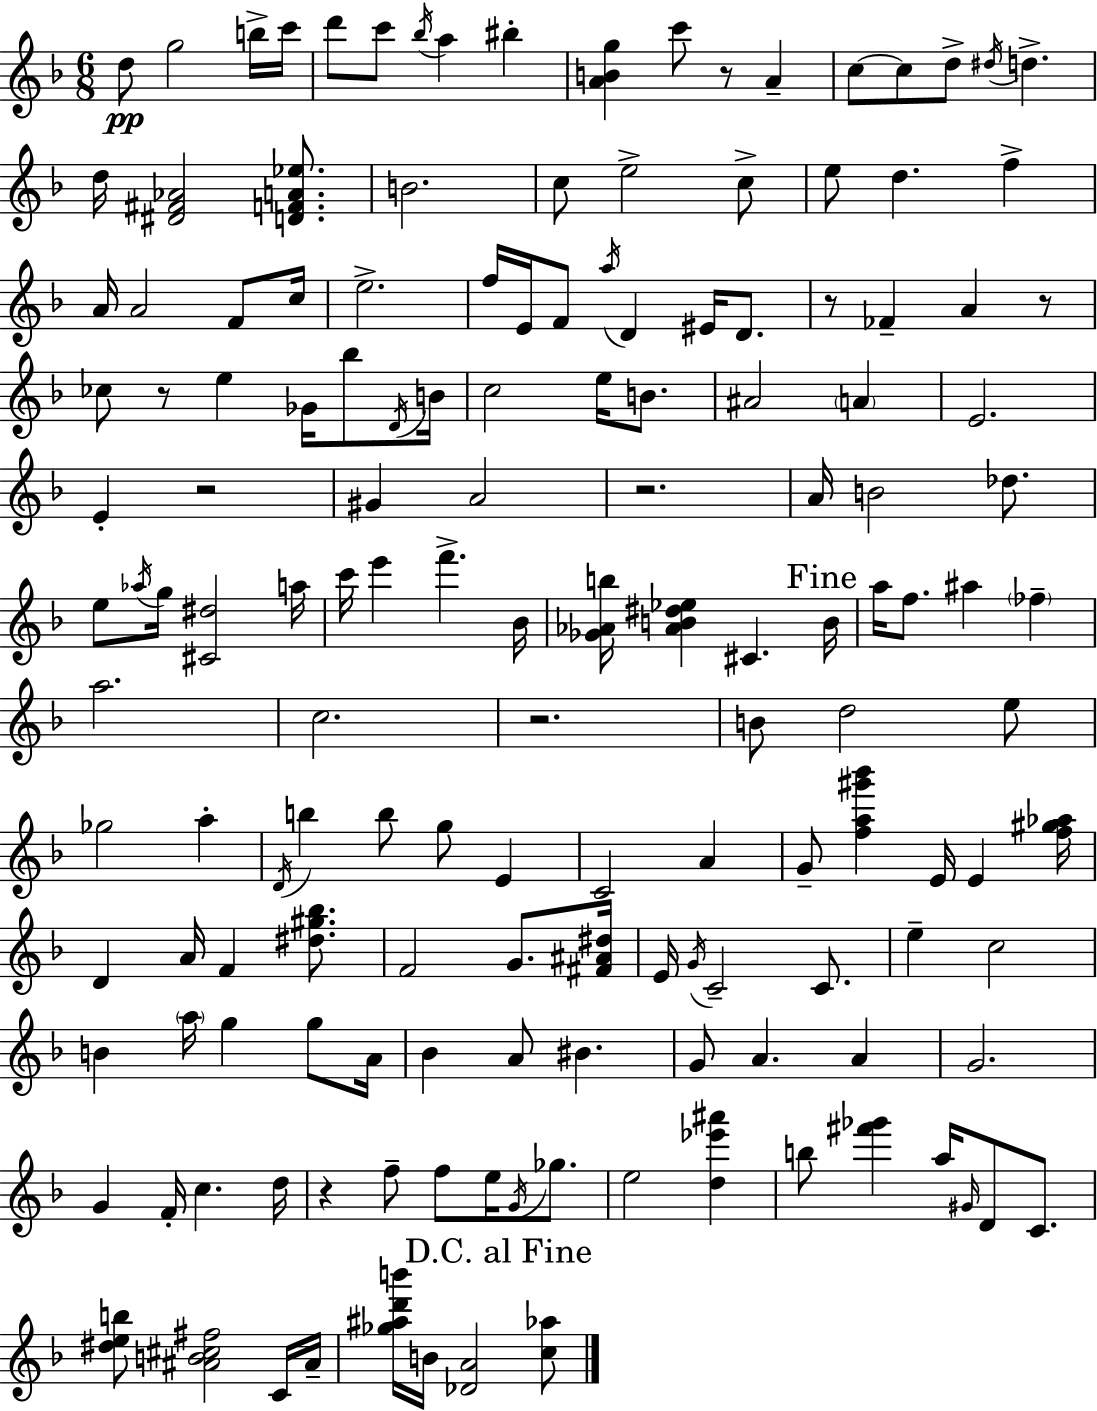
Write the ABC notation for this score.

X:1
T:
M:6/8
L:1/8
K:F
!pp!d g4 !accent!=b/2 c'/2 | d' c' {/b/2} a2 .^b2 | [A=Bg]2 c' z !tenuto!A2 | c- c !accent!d {/^d/2} !accent!=d3 |
d/2 [^D^F_A]4 [=D=F=A_e]3/2 | =B6 | c !accent!e4 !accent!c | e d3 !accent!f2 |
A/2 A4 F c/2 | !accent!e6 | f/2 E/2 F {/a/2} D2 ^E/2 D3/2 | z !tenuto!_F2 A2 z |
_c z e2 _G/2 b {/D/2} =B/2 | c4 e/2 =B3/2 | ^A4 =A2 | E6 |
.E2 z4 | ^G2 A4 | z6 | A/2 =B4 _d3/2 |
e {/_a/2} g/2 [^C^d]4 =a/2 | c'/2 e'2 !accent!f'3 B/2 | [_G_A=b]/2 [_A=B^d_e]2 ^C3 =B/2 "^Fine"| a/2 f3/2 ^a2 !tenuto!_f2 |
a6 | c6 | z6 | =B d4 e |
_g4 .a2 | {/D/2} =b2 =b g E2 | C4 A2 | !tenuto!G [fa^g'b']2 E/2 E2 [f^g_a]/2 |
D2 A/2 F2 [^d^gb]3/2 | F4 G3/2 [^F^A^d]/2 | E/2 {/G/2} !tenuto!C4 C3/2 | !tenuto!e2 c4 |
=B2 a/2 g2 g A/2 | B2 A ^B3 | G A3 A2 | G6 |
G2 .F/2 c3 d/2 | z2 !tenuto!f f e/2 {/G/2} _g3/2 | e4 [d_e'^a']2 | =b [^f'_g']2 a/2 {^G/2} D C3/2 |
[^de=b] [^A=B^c^f]4 =C/2 !tenuto!^A/2 | [_g^ad'=b']/2 =B/2 [_D=A]4 [c_a] "^D.C. al Fine"|]